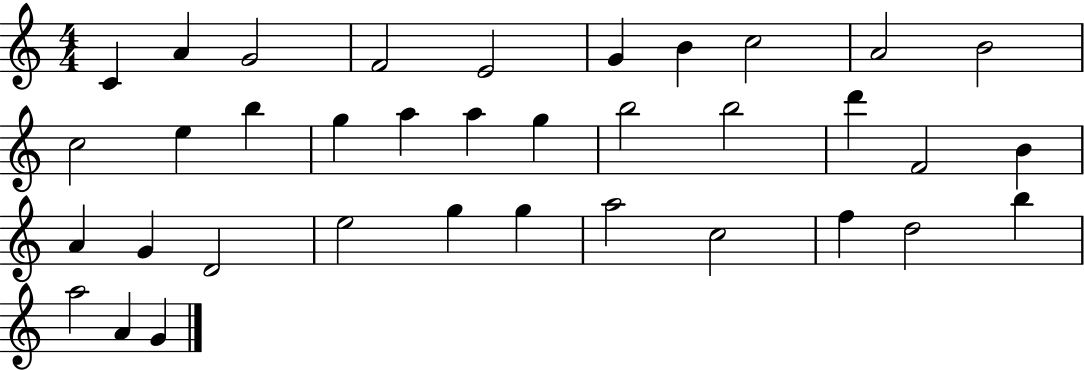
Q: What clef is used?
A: treble